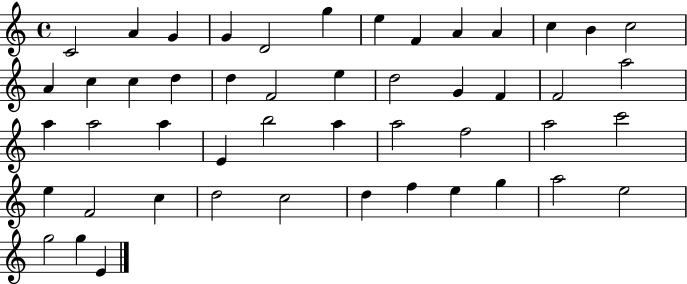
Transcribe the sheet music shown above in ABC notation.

X:1
T:
M:C
L:1/8
K:C
C4 A2 G2 | G2 D4 g2 | e2 F2 A2 A2 | c2 B2 c4 |
A2 c2 c2 d2 | d2 F4 e2 | d4 G2 F2 | F4 a4 |
a2 a4 a2 | E2 b4 a2 | a4 f4 | a4 c'4 |
e2 F4 c2 | d4 c4 | d2 f2 e2 g2 | a4 e4 |
g4 g2 E2 |]